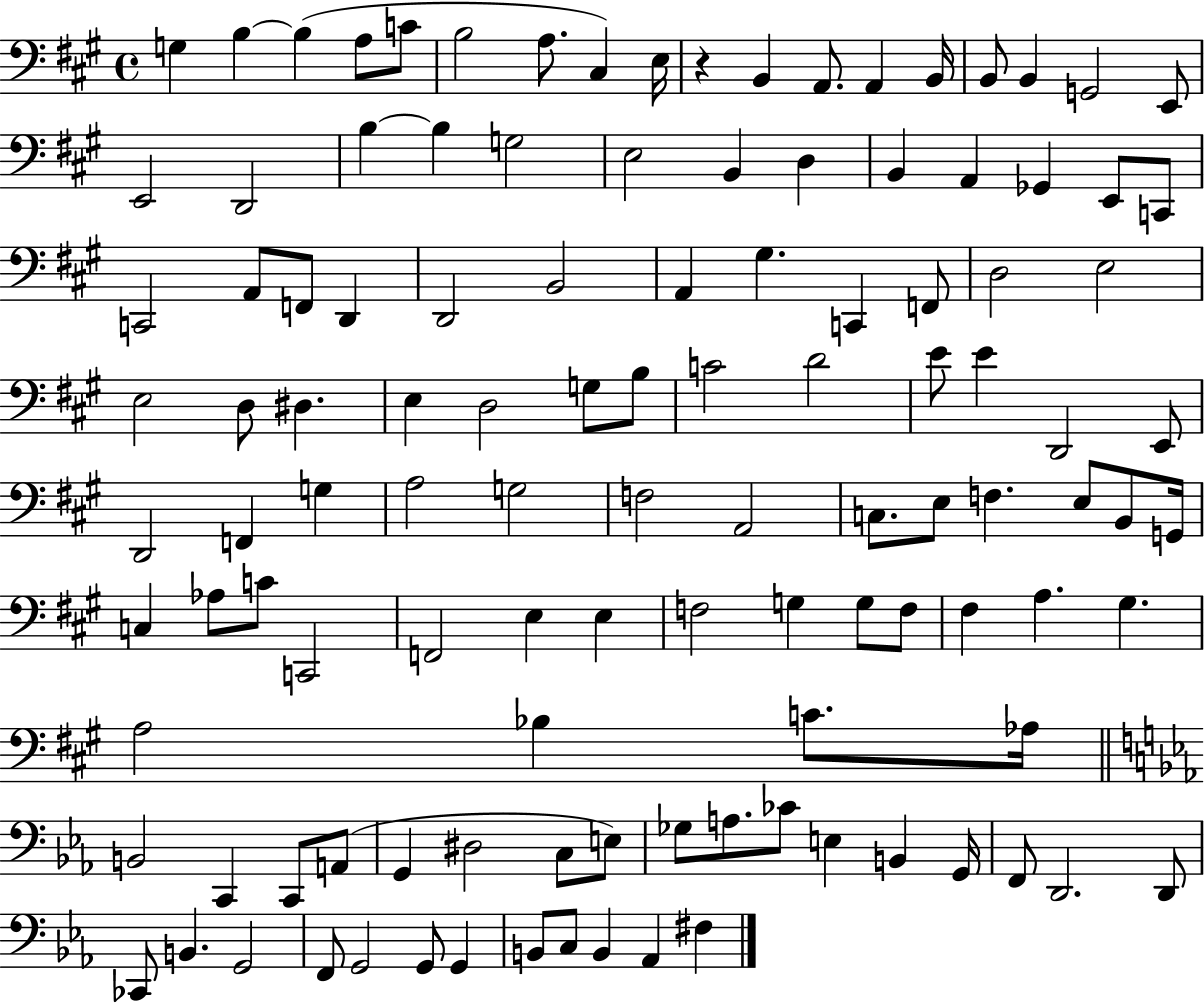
G3/q B3/q B3/q A3/e C4/e B3/h A3/e. C#3/q E3/s R/q B2/q A2/e. A2/q B2/s B2/e B2/q G2/h E2/e E2/h D2/h B3/q B3/q G3/h E3/h B2/q D3/q B2/q A2/q Gb2/q E2/e C2/e C2/h A2/e F2/e D2/q D2/h B2/h A2/q G#3/q. C2/q F2/e D3/h E3/h E3/h D3/e D#3/q. E3/q D3/h G3/e B3/e C4/h D4/h E4/e E4/q D2/h E2/e D2/h F2/q G3/q A3/h G3/h F3/h A2/h C3/e. E3/e F3/q. E3/e B2/e G2/s C3/q Ab3/e C4/e C2/h F2/h E3/q E3/q F3/h G3/q G3/e F3/e F#3/q A3/q. G#3/q. A3/h Bb3/q C4/e. Ab3/s B2/h C2/q C2/e A2/e G2/q D#3/h C3/e E3/e Gb3/e A3/e. Cb4/e E3/q B2/q G2/s F2/e D2/h. D2/e Cb2/e B2/q. G2/h F2/e G2/h G2/e G2/q B2/e C3/e B2/q Ab2/q F#3/q